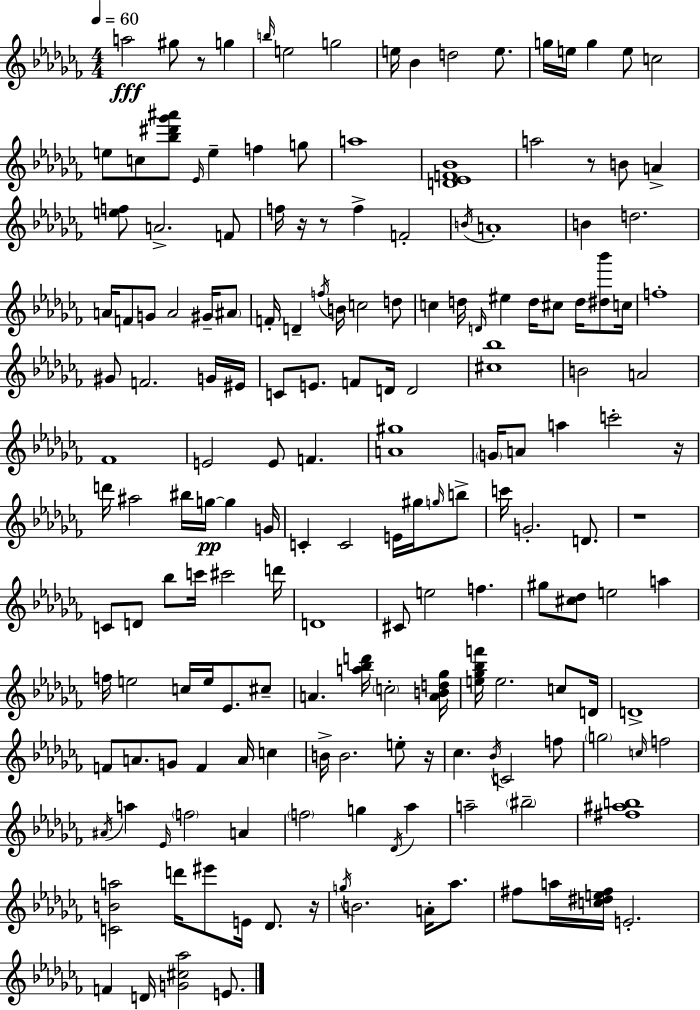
X:1
T:
M:4/4
L:1/8
Q:1/4=60
K:Abm
!fff!=a4 ^g z =g2 | {=b/2} =e4 =g4 | =e/2 B2 =d4 =e3/2 | =g/2 =e/2 =g2 =e =c4 |
=e =c [b^d'g'^a'] {_E/2} !tenuto!=e2 =f2 =g | =a8 | [=DE=FB]8 | =a4 z =B !accent!=A2 |
[=e=f] !accent!=A6 =F | =f/2 z/2 z !accent!=f2 .=F4 | {/=B/2} .=A8 | =B2 =d6 |
=A/2 =F =G =A4 !tenuto!^G/2 ^A | .=F/2 !tenuto!=D2 {/=f/2} =B/2 =c4 =d | =c2 =d/2 {=D/2} ^e2 =d/2 ^c =d/2 [^db'] =c/2 | .=f8 |
^G =F6 =G/2 ^E/2 | =C =E3/2 =F =D/2 =D4 | [^cb]8 | =B4 =A4 |
F8 | =E4 =E =F3 | [=A^g]8 | =G/2 =A =a2 .=c'4 z/2 |
=d'/2 ^a4 ^b/2 !pp!=g/2- =g2 =G/2 | .=C2 =C4 =E/2 ^g/2 {=g/2} !accent!=b | =c'/2 .=G6 =D3/2 | z8 |
=C =D b =c'/2 ^c'4 =d'/2 | =D8 | ^C =e4 =f3 | ^g [^cd] =e4 =a2 |
=f/2 =e4 =c/2 =e/2 _E3/2 !tenuto!^c | =A3 [=ab=d']/2 .=c4 [=A=B=dg]/2 | [=egb=f']/2 =e6 =c =D/2 | !accent!=D8 |
=F =A3/2 =G =F2 =A/2 =c2 | !accent!=B/2 =B6 .=e z/2 | c3 {/B/2} =C4 =f | =g4 {=c/2} =f4 |
{/^A/2} =a2 {E/2} =f4 =A2 | =f4 =g2 {/D/2} a2 | !tenuto!=a4 !tenuto!^b4 | [^f^a=b]8 |
[=C=B=a]4 =d'/2 ^e' =E/2 _D3/2 z/2 | {/=g/2} =B6 .=A/2 _a3/2 | ^f =a/2 [=c^d=e^f]/2 .=E6 | =F2 =D/2 [=G^ca]4 =E3/2 |]